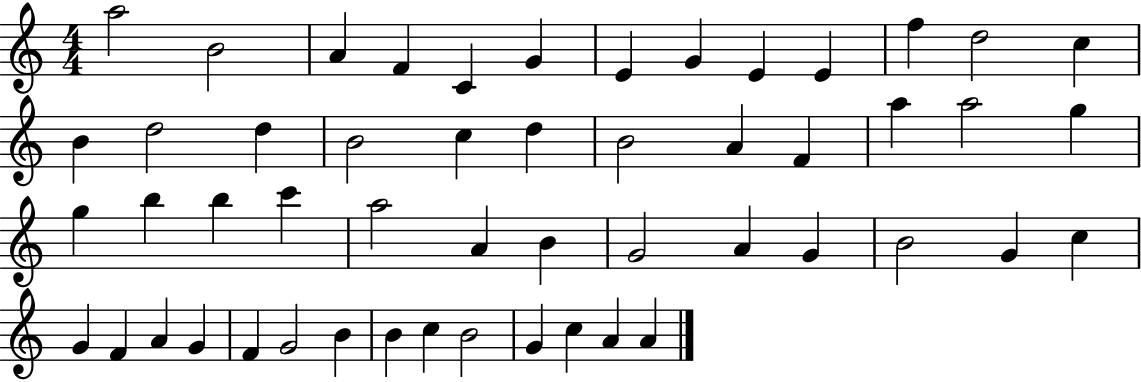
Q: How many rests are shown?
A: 0